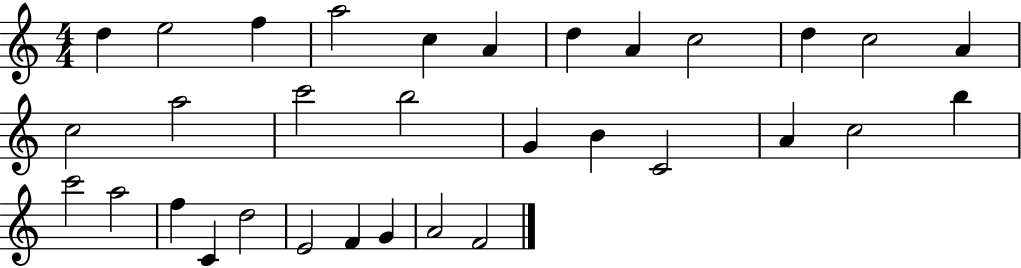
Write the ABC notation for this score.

X:1
T:
M:4/4
L:1/8
K:C
d2 e4 f2 | a4 c2 A2 | d2 A2 c4 | d2 c4 A2 |
c4 a4 | c'4 b4 | G2 B2 C4 | A2 c4 b2 |
c'4 a4 | f2 C2 d4 | E4 F2 G2 | A4 F4 |]